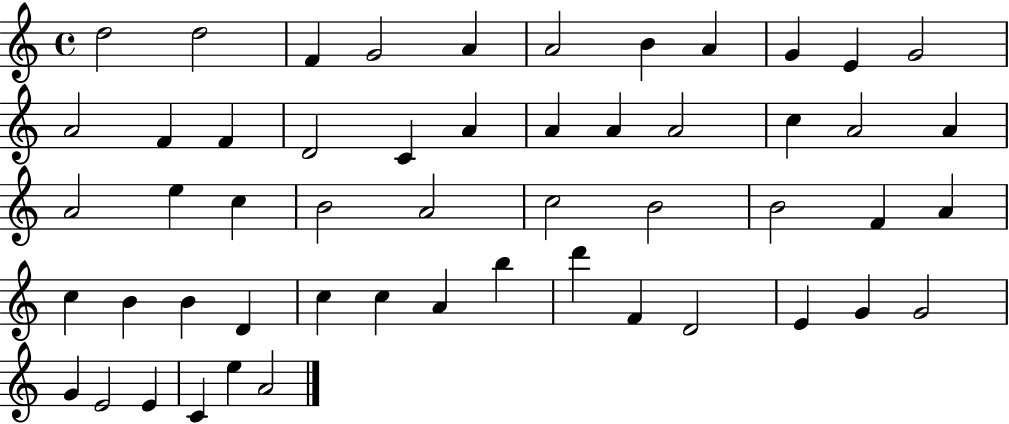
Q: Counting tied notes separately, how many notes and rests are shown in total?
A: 53